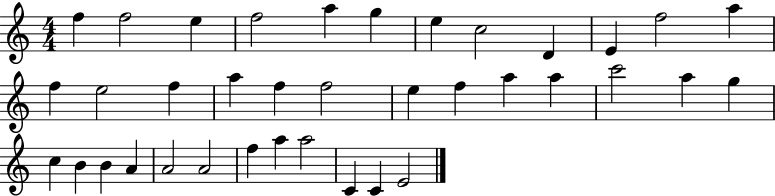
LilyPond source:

{
  \clef treble
  \numericTimeSignature
  \time 4/4
  \key c \major
  f''4 f''2 e''4 | f''2 a''4 g''4 | e''4 c''2 d'4 | e'4 f''2 a''4 | \break f''4 e''2 f''4 | a''4 f''4 f''2 | e''4 f''4 a''4 a''4 | c'''2 a''4 g''4 | \break c''4 b'4 b'4 a'4 | a'2 a'2 | f''4 a''4 a''2 | c'4 c'4 e'2 | \break \bar "|."
}